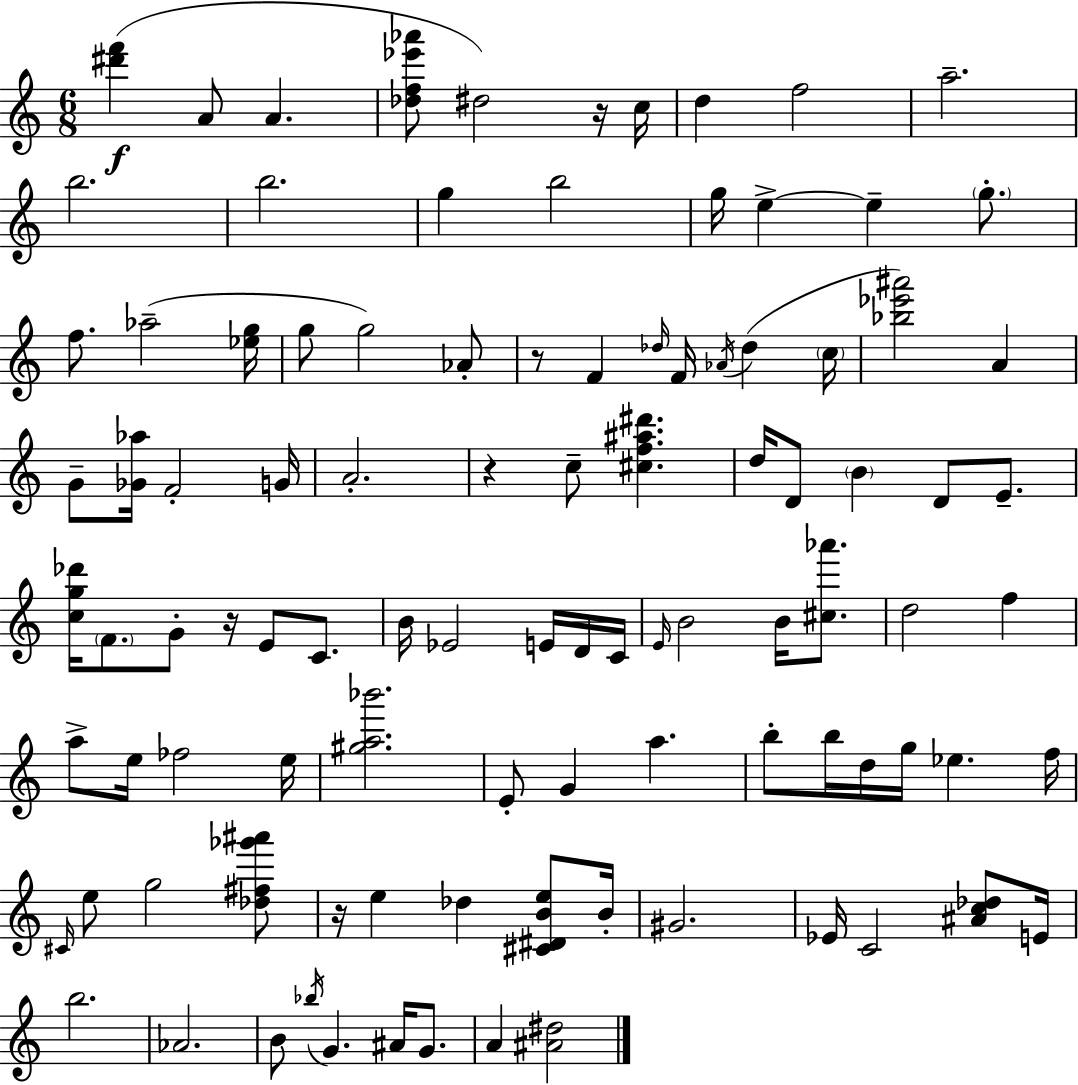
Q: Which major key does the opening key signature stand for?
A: C major